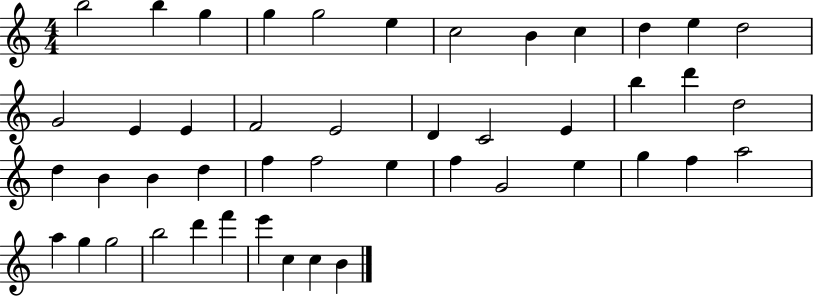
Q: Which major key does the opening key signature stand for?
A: C major